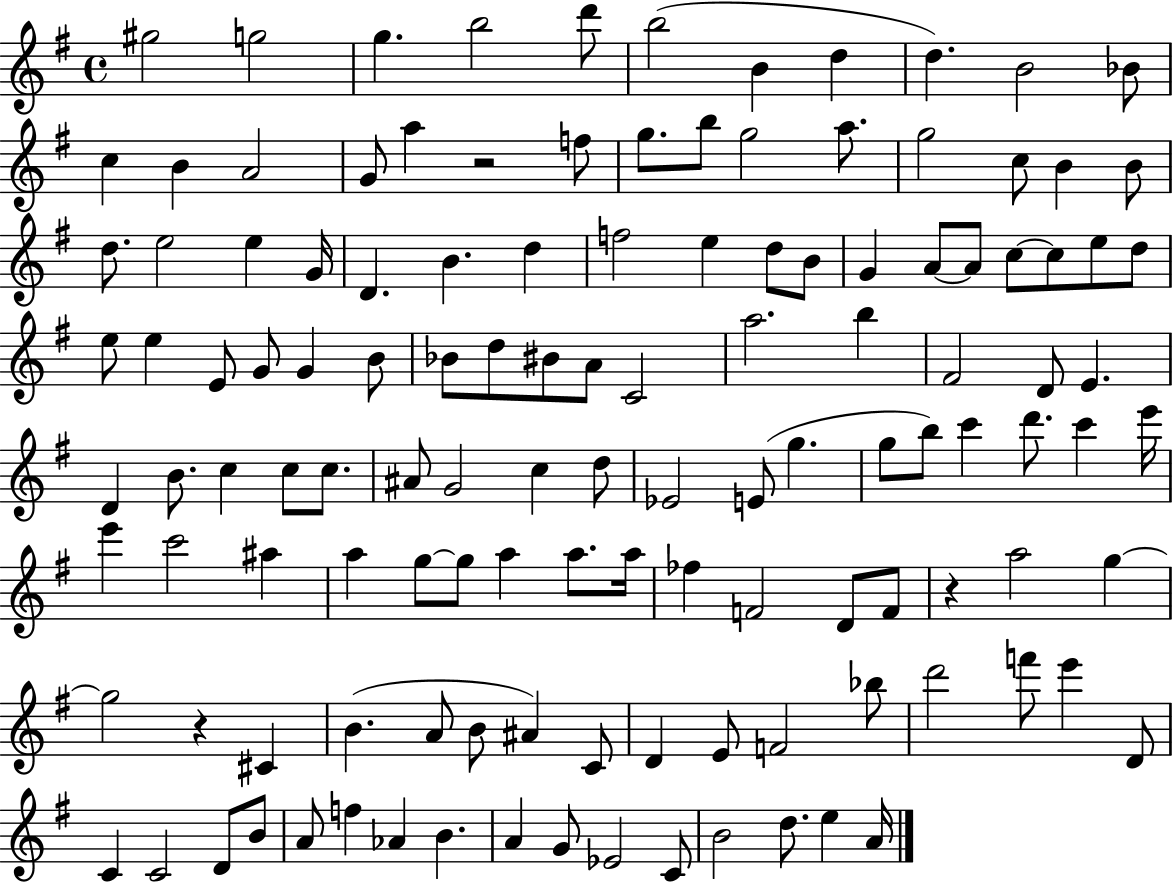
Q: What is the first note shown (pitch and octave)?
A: G#5